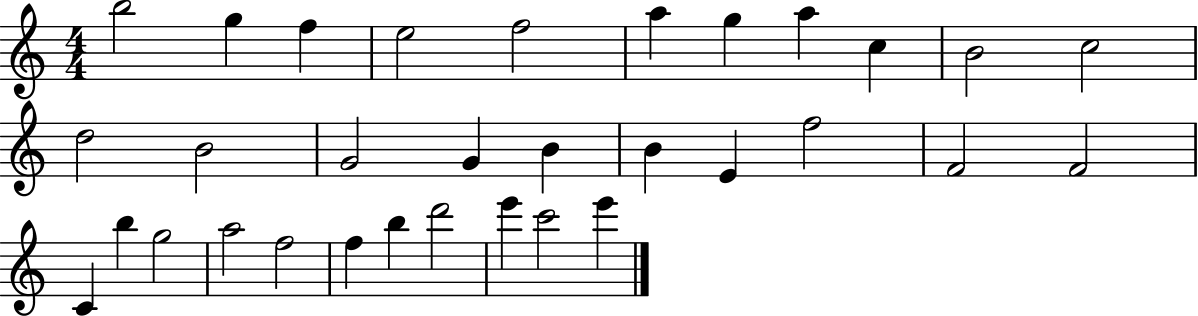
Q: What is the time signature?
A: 4/4